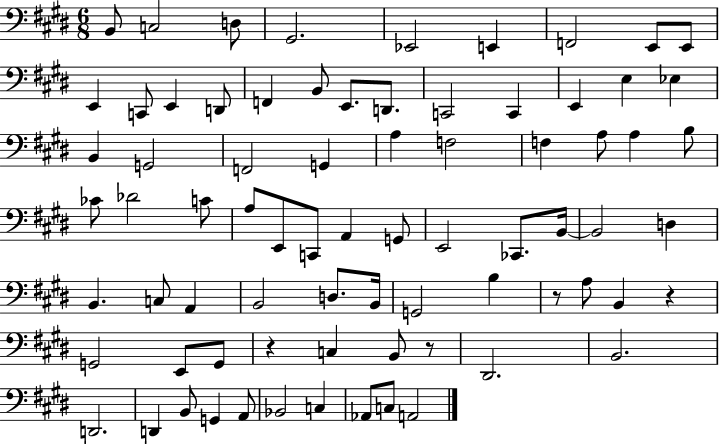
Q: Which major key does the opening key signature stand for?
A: E major